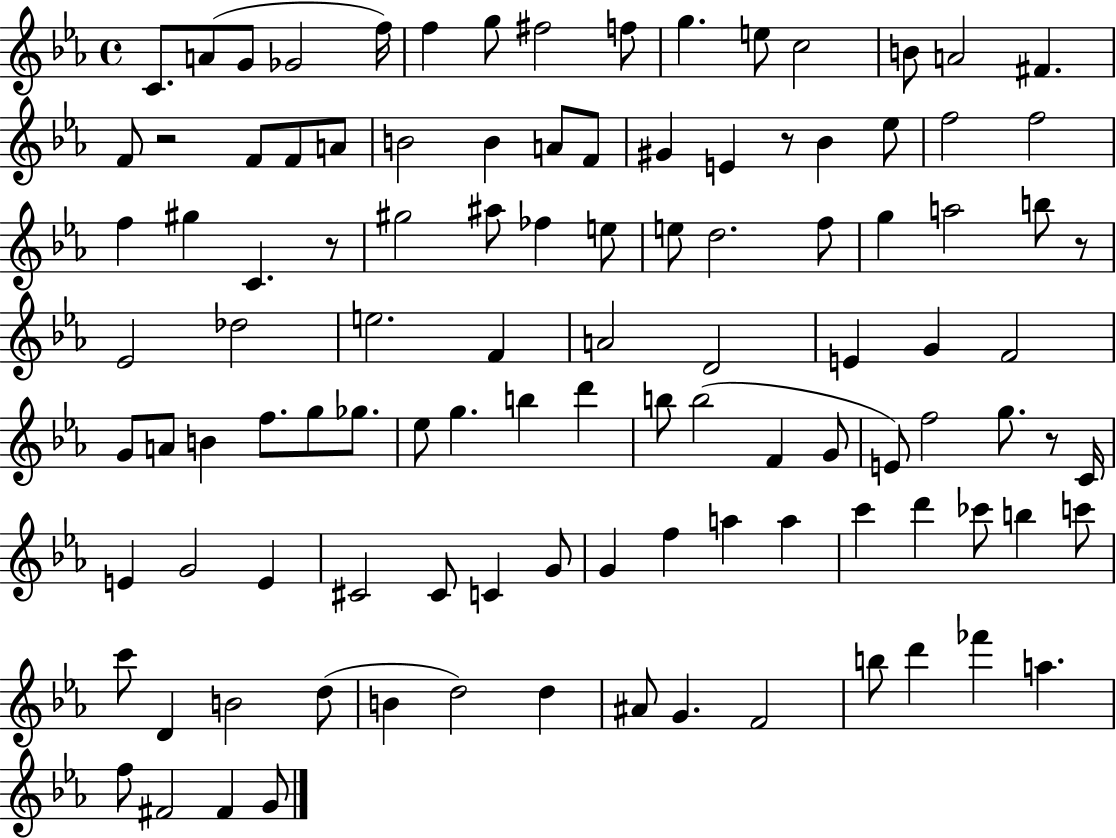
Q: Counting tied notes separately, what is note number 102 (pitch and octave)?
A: F#4